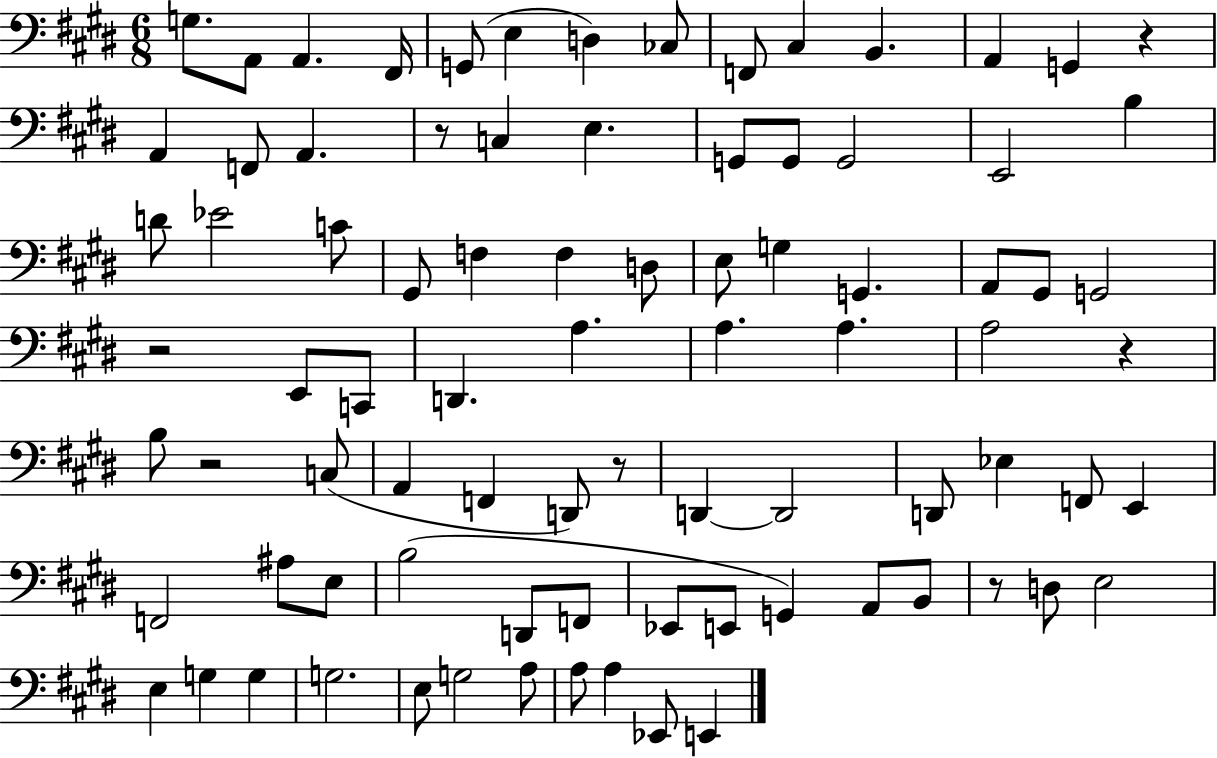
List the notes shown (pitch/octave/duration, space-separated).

G3/e. A2/e A2/q. F#2/s G2/e E3/q D3/q Cb3/e F2/e C#3/q B2/q. A2/q G2/q R/q A2/q F2/e A2/q. R/e C3/q E3/q. G2/e G2/e G2/h E2/h B3/q D4/e Eb4/h C4/e G#2/e F3/q F3/q D3/e E3/e G3/q G2/q. A2/e G#2/e G2/h R/h E2/e C2/e D2/q. A3/q. A3/q. A3/q. A3/h R/q B3/e R/h C3/e A2/q F2/q D2/e R/e D2/q D2/h D2/e Eb3/q F2/e E2/q F2/h A#3/e E3/e B3/h D2/e F2/e Eb2/e E2/e G2/q A2/e B2/e R/e D3/e E3/h E3/q G3/q G3/q G3/h. E3/e G3/h A3/e A3/e A3/q Eb2/e E2/q